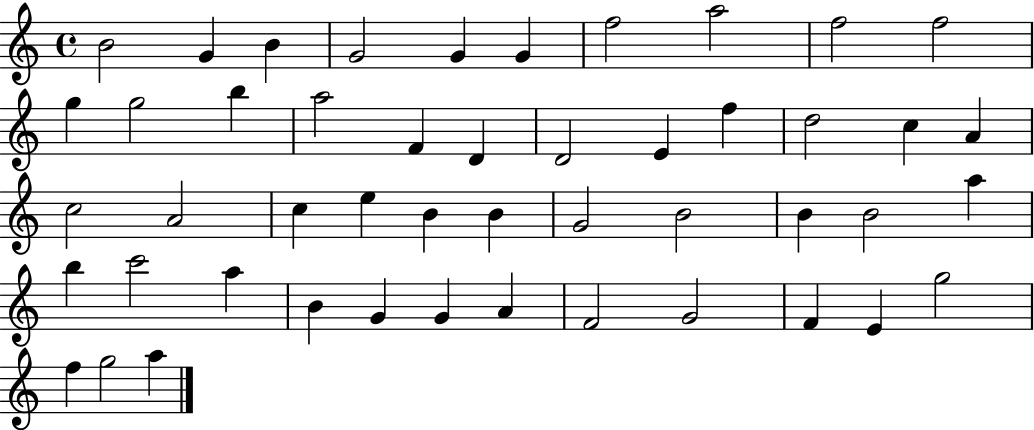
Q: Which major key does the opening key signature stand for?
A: C major